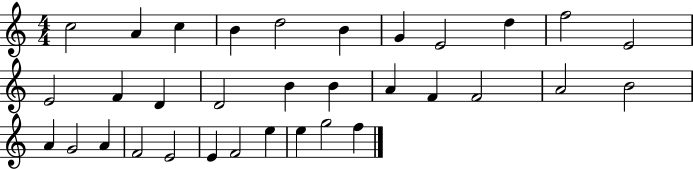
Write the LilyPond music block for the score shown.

{
  \clef treble
  \numericTimeSignature
  \time 4/4
  \key c \major
  c''2 a'4 c''4 | b'4 d''2 b'4 | g'4 e'2 d''4 | f''2 e'2 | \break e'2 f'4 d'4 | d'2 b'4 b'4 | a'4 f'4 f'2 | a'2 b'2 | \break a'4 g'2 a'4 | f'2 e'2 | e'4 f'2 e''4 | e''4 g''2 f''4 | \break \bar "|."
}